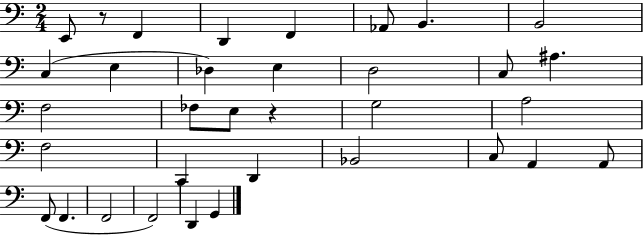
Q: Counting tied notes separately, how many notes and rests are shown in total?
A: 34